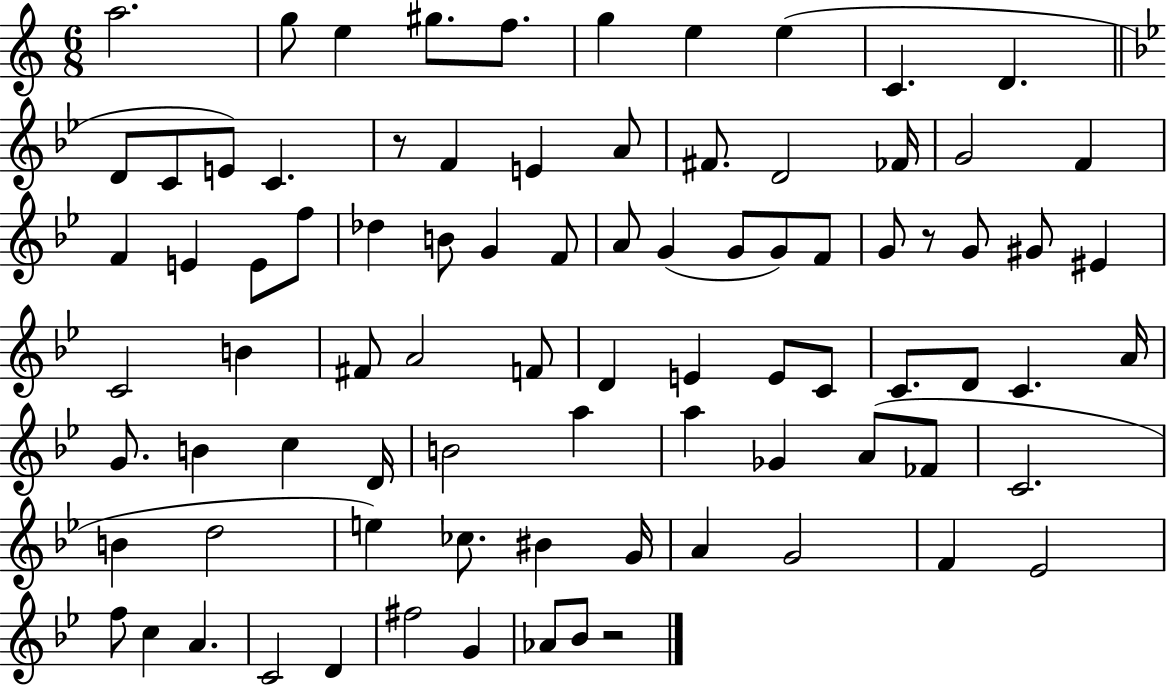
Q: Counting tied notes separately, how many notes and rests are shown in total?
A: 85